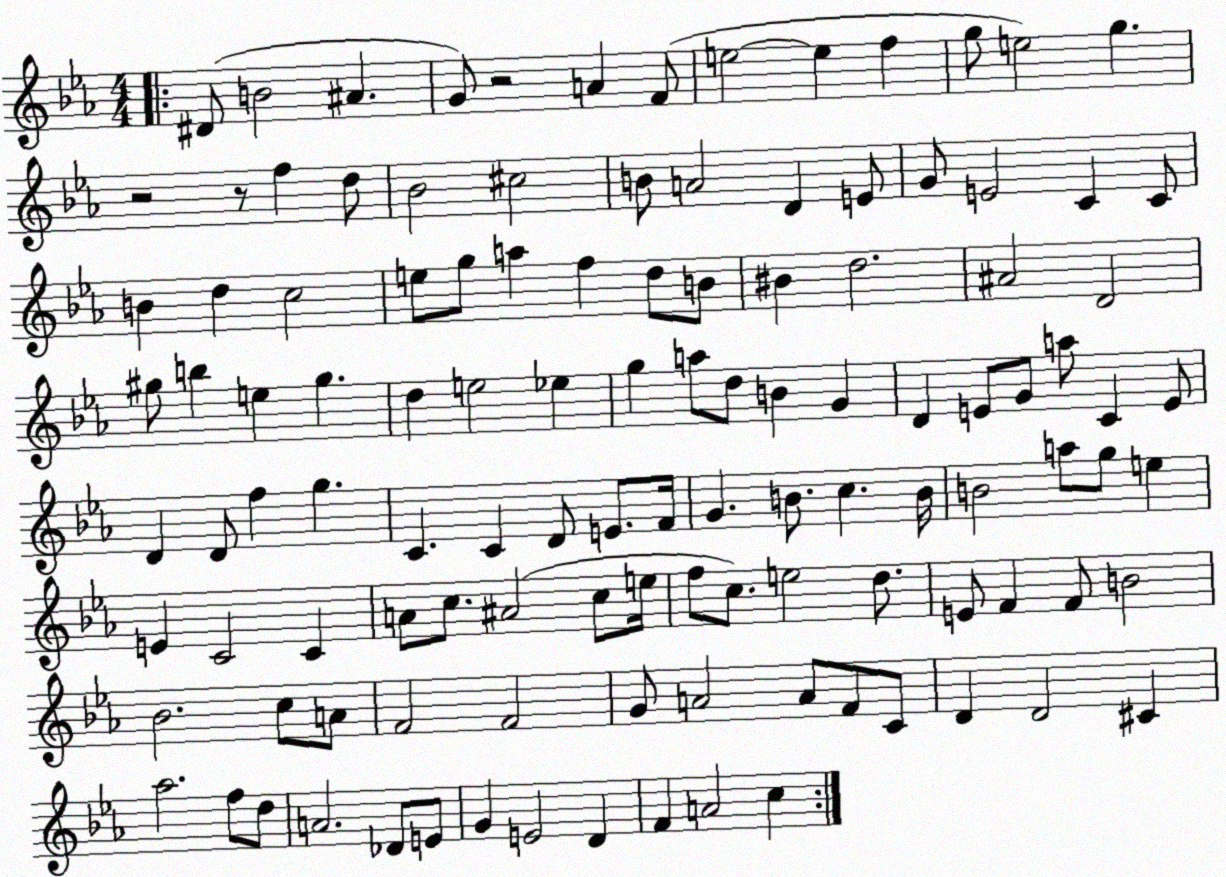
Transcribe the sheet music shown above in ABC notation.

X:1
T:
M:4/4
L:1/8
K:Eb
|: (^D =B4 ^A3 | G) z4 =A2 (F | =e4- =e2 f2 | g =e4) g3 |
z4 z f2 d | B4 ^c4 | =B =A4 D2 =E | G =E4 C2 C |
=B2 d2 c4 | =e g =a2 f2 d =B | ^B2 d6 | ^A4 D4 |
^g =b2 =e2 ^g3 | d2 =e4 _e2 | g2 =a d =B2 G2 | D2 =E G =a C2 =E |
D2 D f2 g3 | C3 C2 D =E3/2 F/2 | G3 =B3/2 c3 =B/2 | =B4 =a g =e2 |
=E2 C4 C2 | =A c3/2 (^A4 c =e/2 | f c3/2) =e4 d3/2 | =E F2 F =B4 |
B6 c =A | F4 F4 | G =A4 =A F C | D2 D4 ^C2 |
a6 f d | =A6 _D =E | G2 =E4 D2 | F2 =A4 c2 :|